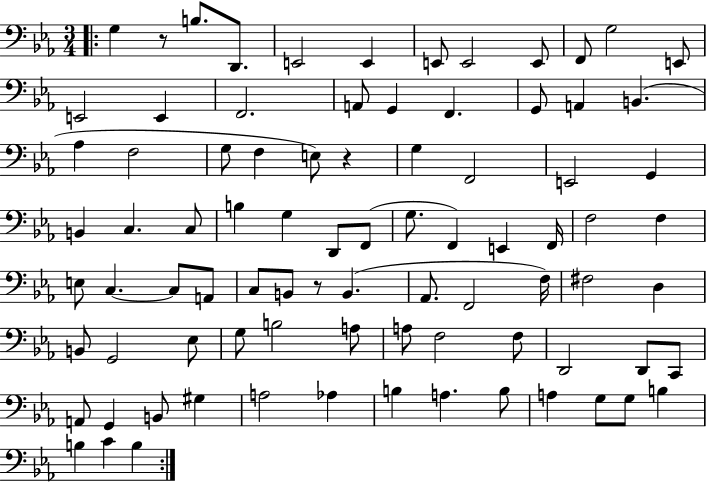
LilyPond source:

{
  \clef bass
  \numericTimeSignature
  \time 3/4
  \key ees \major
  \repeat volta 2 { \bar ".|:" g4 r8 b8. d,8. | e,2 e,4 | e,8 e,2 e,8 | f,8 g2 e,8 | \break e,2 e,4 | f,2. | a,8 g,4 f,4. | g,8 a,4 b,4.( | \break aes4 f2 | g8 f4 e8) r4 | g4 f,2 | e,2 g,4 | \break b,4 c4. c8 | b4 g4 d,8 f,8( | g8. f,4) e,4 f,16 | f2 f4 | \break e8 c4.~ c8 a,8 | c8 b,8 r8 b,4.( | aes,8. f,2 f16) | fis2 d4 | \break b,8 g,2 ees8 | g8 b2 a8 | a8 f2 f8 | d,2 d,8 c,8 | \break a,8 g,4 b,8 gis4 | a2 aes4 | b4 a4. b8 | a4 g8 g8 b4 | \break b4 c'4 b4 | }
}